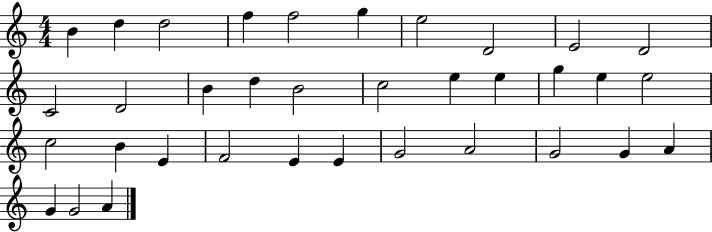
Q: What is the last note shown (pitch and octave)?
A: A4